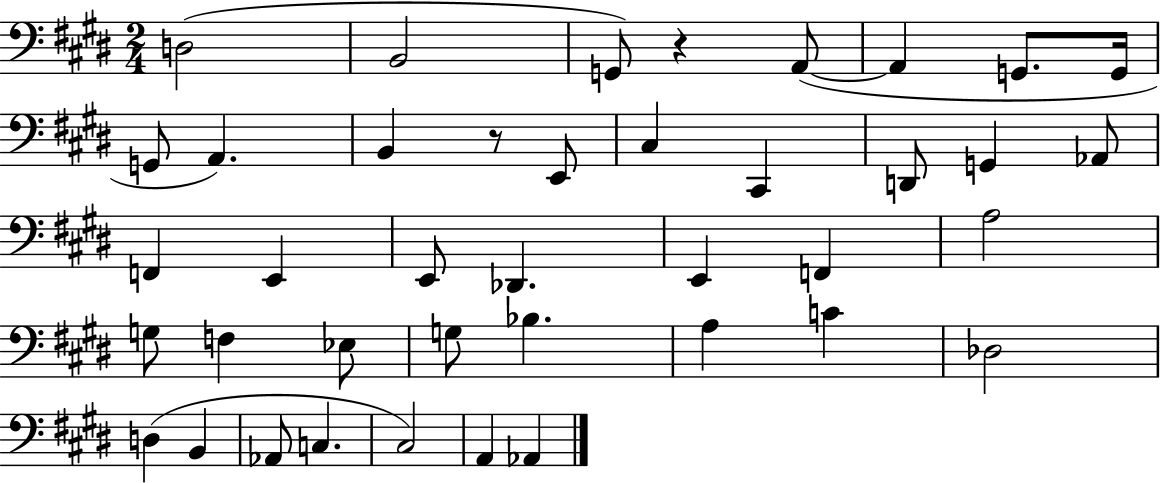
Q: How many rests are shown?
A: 2